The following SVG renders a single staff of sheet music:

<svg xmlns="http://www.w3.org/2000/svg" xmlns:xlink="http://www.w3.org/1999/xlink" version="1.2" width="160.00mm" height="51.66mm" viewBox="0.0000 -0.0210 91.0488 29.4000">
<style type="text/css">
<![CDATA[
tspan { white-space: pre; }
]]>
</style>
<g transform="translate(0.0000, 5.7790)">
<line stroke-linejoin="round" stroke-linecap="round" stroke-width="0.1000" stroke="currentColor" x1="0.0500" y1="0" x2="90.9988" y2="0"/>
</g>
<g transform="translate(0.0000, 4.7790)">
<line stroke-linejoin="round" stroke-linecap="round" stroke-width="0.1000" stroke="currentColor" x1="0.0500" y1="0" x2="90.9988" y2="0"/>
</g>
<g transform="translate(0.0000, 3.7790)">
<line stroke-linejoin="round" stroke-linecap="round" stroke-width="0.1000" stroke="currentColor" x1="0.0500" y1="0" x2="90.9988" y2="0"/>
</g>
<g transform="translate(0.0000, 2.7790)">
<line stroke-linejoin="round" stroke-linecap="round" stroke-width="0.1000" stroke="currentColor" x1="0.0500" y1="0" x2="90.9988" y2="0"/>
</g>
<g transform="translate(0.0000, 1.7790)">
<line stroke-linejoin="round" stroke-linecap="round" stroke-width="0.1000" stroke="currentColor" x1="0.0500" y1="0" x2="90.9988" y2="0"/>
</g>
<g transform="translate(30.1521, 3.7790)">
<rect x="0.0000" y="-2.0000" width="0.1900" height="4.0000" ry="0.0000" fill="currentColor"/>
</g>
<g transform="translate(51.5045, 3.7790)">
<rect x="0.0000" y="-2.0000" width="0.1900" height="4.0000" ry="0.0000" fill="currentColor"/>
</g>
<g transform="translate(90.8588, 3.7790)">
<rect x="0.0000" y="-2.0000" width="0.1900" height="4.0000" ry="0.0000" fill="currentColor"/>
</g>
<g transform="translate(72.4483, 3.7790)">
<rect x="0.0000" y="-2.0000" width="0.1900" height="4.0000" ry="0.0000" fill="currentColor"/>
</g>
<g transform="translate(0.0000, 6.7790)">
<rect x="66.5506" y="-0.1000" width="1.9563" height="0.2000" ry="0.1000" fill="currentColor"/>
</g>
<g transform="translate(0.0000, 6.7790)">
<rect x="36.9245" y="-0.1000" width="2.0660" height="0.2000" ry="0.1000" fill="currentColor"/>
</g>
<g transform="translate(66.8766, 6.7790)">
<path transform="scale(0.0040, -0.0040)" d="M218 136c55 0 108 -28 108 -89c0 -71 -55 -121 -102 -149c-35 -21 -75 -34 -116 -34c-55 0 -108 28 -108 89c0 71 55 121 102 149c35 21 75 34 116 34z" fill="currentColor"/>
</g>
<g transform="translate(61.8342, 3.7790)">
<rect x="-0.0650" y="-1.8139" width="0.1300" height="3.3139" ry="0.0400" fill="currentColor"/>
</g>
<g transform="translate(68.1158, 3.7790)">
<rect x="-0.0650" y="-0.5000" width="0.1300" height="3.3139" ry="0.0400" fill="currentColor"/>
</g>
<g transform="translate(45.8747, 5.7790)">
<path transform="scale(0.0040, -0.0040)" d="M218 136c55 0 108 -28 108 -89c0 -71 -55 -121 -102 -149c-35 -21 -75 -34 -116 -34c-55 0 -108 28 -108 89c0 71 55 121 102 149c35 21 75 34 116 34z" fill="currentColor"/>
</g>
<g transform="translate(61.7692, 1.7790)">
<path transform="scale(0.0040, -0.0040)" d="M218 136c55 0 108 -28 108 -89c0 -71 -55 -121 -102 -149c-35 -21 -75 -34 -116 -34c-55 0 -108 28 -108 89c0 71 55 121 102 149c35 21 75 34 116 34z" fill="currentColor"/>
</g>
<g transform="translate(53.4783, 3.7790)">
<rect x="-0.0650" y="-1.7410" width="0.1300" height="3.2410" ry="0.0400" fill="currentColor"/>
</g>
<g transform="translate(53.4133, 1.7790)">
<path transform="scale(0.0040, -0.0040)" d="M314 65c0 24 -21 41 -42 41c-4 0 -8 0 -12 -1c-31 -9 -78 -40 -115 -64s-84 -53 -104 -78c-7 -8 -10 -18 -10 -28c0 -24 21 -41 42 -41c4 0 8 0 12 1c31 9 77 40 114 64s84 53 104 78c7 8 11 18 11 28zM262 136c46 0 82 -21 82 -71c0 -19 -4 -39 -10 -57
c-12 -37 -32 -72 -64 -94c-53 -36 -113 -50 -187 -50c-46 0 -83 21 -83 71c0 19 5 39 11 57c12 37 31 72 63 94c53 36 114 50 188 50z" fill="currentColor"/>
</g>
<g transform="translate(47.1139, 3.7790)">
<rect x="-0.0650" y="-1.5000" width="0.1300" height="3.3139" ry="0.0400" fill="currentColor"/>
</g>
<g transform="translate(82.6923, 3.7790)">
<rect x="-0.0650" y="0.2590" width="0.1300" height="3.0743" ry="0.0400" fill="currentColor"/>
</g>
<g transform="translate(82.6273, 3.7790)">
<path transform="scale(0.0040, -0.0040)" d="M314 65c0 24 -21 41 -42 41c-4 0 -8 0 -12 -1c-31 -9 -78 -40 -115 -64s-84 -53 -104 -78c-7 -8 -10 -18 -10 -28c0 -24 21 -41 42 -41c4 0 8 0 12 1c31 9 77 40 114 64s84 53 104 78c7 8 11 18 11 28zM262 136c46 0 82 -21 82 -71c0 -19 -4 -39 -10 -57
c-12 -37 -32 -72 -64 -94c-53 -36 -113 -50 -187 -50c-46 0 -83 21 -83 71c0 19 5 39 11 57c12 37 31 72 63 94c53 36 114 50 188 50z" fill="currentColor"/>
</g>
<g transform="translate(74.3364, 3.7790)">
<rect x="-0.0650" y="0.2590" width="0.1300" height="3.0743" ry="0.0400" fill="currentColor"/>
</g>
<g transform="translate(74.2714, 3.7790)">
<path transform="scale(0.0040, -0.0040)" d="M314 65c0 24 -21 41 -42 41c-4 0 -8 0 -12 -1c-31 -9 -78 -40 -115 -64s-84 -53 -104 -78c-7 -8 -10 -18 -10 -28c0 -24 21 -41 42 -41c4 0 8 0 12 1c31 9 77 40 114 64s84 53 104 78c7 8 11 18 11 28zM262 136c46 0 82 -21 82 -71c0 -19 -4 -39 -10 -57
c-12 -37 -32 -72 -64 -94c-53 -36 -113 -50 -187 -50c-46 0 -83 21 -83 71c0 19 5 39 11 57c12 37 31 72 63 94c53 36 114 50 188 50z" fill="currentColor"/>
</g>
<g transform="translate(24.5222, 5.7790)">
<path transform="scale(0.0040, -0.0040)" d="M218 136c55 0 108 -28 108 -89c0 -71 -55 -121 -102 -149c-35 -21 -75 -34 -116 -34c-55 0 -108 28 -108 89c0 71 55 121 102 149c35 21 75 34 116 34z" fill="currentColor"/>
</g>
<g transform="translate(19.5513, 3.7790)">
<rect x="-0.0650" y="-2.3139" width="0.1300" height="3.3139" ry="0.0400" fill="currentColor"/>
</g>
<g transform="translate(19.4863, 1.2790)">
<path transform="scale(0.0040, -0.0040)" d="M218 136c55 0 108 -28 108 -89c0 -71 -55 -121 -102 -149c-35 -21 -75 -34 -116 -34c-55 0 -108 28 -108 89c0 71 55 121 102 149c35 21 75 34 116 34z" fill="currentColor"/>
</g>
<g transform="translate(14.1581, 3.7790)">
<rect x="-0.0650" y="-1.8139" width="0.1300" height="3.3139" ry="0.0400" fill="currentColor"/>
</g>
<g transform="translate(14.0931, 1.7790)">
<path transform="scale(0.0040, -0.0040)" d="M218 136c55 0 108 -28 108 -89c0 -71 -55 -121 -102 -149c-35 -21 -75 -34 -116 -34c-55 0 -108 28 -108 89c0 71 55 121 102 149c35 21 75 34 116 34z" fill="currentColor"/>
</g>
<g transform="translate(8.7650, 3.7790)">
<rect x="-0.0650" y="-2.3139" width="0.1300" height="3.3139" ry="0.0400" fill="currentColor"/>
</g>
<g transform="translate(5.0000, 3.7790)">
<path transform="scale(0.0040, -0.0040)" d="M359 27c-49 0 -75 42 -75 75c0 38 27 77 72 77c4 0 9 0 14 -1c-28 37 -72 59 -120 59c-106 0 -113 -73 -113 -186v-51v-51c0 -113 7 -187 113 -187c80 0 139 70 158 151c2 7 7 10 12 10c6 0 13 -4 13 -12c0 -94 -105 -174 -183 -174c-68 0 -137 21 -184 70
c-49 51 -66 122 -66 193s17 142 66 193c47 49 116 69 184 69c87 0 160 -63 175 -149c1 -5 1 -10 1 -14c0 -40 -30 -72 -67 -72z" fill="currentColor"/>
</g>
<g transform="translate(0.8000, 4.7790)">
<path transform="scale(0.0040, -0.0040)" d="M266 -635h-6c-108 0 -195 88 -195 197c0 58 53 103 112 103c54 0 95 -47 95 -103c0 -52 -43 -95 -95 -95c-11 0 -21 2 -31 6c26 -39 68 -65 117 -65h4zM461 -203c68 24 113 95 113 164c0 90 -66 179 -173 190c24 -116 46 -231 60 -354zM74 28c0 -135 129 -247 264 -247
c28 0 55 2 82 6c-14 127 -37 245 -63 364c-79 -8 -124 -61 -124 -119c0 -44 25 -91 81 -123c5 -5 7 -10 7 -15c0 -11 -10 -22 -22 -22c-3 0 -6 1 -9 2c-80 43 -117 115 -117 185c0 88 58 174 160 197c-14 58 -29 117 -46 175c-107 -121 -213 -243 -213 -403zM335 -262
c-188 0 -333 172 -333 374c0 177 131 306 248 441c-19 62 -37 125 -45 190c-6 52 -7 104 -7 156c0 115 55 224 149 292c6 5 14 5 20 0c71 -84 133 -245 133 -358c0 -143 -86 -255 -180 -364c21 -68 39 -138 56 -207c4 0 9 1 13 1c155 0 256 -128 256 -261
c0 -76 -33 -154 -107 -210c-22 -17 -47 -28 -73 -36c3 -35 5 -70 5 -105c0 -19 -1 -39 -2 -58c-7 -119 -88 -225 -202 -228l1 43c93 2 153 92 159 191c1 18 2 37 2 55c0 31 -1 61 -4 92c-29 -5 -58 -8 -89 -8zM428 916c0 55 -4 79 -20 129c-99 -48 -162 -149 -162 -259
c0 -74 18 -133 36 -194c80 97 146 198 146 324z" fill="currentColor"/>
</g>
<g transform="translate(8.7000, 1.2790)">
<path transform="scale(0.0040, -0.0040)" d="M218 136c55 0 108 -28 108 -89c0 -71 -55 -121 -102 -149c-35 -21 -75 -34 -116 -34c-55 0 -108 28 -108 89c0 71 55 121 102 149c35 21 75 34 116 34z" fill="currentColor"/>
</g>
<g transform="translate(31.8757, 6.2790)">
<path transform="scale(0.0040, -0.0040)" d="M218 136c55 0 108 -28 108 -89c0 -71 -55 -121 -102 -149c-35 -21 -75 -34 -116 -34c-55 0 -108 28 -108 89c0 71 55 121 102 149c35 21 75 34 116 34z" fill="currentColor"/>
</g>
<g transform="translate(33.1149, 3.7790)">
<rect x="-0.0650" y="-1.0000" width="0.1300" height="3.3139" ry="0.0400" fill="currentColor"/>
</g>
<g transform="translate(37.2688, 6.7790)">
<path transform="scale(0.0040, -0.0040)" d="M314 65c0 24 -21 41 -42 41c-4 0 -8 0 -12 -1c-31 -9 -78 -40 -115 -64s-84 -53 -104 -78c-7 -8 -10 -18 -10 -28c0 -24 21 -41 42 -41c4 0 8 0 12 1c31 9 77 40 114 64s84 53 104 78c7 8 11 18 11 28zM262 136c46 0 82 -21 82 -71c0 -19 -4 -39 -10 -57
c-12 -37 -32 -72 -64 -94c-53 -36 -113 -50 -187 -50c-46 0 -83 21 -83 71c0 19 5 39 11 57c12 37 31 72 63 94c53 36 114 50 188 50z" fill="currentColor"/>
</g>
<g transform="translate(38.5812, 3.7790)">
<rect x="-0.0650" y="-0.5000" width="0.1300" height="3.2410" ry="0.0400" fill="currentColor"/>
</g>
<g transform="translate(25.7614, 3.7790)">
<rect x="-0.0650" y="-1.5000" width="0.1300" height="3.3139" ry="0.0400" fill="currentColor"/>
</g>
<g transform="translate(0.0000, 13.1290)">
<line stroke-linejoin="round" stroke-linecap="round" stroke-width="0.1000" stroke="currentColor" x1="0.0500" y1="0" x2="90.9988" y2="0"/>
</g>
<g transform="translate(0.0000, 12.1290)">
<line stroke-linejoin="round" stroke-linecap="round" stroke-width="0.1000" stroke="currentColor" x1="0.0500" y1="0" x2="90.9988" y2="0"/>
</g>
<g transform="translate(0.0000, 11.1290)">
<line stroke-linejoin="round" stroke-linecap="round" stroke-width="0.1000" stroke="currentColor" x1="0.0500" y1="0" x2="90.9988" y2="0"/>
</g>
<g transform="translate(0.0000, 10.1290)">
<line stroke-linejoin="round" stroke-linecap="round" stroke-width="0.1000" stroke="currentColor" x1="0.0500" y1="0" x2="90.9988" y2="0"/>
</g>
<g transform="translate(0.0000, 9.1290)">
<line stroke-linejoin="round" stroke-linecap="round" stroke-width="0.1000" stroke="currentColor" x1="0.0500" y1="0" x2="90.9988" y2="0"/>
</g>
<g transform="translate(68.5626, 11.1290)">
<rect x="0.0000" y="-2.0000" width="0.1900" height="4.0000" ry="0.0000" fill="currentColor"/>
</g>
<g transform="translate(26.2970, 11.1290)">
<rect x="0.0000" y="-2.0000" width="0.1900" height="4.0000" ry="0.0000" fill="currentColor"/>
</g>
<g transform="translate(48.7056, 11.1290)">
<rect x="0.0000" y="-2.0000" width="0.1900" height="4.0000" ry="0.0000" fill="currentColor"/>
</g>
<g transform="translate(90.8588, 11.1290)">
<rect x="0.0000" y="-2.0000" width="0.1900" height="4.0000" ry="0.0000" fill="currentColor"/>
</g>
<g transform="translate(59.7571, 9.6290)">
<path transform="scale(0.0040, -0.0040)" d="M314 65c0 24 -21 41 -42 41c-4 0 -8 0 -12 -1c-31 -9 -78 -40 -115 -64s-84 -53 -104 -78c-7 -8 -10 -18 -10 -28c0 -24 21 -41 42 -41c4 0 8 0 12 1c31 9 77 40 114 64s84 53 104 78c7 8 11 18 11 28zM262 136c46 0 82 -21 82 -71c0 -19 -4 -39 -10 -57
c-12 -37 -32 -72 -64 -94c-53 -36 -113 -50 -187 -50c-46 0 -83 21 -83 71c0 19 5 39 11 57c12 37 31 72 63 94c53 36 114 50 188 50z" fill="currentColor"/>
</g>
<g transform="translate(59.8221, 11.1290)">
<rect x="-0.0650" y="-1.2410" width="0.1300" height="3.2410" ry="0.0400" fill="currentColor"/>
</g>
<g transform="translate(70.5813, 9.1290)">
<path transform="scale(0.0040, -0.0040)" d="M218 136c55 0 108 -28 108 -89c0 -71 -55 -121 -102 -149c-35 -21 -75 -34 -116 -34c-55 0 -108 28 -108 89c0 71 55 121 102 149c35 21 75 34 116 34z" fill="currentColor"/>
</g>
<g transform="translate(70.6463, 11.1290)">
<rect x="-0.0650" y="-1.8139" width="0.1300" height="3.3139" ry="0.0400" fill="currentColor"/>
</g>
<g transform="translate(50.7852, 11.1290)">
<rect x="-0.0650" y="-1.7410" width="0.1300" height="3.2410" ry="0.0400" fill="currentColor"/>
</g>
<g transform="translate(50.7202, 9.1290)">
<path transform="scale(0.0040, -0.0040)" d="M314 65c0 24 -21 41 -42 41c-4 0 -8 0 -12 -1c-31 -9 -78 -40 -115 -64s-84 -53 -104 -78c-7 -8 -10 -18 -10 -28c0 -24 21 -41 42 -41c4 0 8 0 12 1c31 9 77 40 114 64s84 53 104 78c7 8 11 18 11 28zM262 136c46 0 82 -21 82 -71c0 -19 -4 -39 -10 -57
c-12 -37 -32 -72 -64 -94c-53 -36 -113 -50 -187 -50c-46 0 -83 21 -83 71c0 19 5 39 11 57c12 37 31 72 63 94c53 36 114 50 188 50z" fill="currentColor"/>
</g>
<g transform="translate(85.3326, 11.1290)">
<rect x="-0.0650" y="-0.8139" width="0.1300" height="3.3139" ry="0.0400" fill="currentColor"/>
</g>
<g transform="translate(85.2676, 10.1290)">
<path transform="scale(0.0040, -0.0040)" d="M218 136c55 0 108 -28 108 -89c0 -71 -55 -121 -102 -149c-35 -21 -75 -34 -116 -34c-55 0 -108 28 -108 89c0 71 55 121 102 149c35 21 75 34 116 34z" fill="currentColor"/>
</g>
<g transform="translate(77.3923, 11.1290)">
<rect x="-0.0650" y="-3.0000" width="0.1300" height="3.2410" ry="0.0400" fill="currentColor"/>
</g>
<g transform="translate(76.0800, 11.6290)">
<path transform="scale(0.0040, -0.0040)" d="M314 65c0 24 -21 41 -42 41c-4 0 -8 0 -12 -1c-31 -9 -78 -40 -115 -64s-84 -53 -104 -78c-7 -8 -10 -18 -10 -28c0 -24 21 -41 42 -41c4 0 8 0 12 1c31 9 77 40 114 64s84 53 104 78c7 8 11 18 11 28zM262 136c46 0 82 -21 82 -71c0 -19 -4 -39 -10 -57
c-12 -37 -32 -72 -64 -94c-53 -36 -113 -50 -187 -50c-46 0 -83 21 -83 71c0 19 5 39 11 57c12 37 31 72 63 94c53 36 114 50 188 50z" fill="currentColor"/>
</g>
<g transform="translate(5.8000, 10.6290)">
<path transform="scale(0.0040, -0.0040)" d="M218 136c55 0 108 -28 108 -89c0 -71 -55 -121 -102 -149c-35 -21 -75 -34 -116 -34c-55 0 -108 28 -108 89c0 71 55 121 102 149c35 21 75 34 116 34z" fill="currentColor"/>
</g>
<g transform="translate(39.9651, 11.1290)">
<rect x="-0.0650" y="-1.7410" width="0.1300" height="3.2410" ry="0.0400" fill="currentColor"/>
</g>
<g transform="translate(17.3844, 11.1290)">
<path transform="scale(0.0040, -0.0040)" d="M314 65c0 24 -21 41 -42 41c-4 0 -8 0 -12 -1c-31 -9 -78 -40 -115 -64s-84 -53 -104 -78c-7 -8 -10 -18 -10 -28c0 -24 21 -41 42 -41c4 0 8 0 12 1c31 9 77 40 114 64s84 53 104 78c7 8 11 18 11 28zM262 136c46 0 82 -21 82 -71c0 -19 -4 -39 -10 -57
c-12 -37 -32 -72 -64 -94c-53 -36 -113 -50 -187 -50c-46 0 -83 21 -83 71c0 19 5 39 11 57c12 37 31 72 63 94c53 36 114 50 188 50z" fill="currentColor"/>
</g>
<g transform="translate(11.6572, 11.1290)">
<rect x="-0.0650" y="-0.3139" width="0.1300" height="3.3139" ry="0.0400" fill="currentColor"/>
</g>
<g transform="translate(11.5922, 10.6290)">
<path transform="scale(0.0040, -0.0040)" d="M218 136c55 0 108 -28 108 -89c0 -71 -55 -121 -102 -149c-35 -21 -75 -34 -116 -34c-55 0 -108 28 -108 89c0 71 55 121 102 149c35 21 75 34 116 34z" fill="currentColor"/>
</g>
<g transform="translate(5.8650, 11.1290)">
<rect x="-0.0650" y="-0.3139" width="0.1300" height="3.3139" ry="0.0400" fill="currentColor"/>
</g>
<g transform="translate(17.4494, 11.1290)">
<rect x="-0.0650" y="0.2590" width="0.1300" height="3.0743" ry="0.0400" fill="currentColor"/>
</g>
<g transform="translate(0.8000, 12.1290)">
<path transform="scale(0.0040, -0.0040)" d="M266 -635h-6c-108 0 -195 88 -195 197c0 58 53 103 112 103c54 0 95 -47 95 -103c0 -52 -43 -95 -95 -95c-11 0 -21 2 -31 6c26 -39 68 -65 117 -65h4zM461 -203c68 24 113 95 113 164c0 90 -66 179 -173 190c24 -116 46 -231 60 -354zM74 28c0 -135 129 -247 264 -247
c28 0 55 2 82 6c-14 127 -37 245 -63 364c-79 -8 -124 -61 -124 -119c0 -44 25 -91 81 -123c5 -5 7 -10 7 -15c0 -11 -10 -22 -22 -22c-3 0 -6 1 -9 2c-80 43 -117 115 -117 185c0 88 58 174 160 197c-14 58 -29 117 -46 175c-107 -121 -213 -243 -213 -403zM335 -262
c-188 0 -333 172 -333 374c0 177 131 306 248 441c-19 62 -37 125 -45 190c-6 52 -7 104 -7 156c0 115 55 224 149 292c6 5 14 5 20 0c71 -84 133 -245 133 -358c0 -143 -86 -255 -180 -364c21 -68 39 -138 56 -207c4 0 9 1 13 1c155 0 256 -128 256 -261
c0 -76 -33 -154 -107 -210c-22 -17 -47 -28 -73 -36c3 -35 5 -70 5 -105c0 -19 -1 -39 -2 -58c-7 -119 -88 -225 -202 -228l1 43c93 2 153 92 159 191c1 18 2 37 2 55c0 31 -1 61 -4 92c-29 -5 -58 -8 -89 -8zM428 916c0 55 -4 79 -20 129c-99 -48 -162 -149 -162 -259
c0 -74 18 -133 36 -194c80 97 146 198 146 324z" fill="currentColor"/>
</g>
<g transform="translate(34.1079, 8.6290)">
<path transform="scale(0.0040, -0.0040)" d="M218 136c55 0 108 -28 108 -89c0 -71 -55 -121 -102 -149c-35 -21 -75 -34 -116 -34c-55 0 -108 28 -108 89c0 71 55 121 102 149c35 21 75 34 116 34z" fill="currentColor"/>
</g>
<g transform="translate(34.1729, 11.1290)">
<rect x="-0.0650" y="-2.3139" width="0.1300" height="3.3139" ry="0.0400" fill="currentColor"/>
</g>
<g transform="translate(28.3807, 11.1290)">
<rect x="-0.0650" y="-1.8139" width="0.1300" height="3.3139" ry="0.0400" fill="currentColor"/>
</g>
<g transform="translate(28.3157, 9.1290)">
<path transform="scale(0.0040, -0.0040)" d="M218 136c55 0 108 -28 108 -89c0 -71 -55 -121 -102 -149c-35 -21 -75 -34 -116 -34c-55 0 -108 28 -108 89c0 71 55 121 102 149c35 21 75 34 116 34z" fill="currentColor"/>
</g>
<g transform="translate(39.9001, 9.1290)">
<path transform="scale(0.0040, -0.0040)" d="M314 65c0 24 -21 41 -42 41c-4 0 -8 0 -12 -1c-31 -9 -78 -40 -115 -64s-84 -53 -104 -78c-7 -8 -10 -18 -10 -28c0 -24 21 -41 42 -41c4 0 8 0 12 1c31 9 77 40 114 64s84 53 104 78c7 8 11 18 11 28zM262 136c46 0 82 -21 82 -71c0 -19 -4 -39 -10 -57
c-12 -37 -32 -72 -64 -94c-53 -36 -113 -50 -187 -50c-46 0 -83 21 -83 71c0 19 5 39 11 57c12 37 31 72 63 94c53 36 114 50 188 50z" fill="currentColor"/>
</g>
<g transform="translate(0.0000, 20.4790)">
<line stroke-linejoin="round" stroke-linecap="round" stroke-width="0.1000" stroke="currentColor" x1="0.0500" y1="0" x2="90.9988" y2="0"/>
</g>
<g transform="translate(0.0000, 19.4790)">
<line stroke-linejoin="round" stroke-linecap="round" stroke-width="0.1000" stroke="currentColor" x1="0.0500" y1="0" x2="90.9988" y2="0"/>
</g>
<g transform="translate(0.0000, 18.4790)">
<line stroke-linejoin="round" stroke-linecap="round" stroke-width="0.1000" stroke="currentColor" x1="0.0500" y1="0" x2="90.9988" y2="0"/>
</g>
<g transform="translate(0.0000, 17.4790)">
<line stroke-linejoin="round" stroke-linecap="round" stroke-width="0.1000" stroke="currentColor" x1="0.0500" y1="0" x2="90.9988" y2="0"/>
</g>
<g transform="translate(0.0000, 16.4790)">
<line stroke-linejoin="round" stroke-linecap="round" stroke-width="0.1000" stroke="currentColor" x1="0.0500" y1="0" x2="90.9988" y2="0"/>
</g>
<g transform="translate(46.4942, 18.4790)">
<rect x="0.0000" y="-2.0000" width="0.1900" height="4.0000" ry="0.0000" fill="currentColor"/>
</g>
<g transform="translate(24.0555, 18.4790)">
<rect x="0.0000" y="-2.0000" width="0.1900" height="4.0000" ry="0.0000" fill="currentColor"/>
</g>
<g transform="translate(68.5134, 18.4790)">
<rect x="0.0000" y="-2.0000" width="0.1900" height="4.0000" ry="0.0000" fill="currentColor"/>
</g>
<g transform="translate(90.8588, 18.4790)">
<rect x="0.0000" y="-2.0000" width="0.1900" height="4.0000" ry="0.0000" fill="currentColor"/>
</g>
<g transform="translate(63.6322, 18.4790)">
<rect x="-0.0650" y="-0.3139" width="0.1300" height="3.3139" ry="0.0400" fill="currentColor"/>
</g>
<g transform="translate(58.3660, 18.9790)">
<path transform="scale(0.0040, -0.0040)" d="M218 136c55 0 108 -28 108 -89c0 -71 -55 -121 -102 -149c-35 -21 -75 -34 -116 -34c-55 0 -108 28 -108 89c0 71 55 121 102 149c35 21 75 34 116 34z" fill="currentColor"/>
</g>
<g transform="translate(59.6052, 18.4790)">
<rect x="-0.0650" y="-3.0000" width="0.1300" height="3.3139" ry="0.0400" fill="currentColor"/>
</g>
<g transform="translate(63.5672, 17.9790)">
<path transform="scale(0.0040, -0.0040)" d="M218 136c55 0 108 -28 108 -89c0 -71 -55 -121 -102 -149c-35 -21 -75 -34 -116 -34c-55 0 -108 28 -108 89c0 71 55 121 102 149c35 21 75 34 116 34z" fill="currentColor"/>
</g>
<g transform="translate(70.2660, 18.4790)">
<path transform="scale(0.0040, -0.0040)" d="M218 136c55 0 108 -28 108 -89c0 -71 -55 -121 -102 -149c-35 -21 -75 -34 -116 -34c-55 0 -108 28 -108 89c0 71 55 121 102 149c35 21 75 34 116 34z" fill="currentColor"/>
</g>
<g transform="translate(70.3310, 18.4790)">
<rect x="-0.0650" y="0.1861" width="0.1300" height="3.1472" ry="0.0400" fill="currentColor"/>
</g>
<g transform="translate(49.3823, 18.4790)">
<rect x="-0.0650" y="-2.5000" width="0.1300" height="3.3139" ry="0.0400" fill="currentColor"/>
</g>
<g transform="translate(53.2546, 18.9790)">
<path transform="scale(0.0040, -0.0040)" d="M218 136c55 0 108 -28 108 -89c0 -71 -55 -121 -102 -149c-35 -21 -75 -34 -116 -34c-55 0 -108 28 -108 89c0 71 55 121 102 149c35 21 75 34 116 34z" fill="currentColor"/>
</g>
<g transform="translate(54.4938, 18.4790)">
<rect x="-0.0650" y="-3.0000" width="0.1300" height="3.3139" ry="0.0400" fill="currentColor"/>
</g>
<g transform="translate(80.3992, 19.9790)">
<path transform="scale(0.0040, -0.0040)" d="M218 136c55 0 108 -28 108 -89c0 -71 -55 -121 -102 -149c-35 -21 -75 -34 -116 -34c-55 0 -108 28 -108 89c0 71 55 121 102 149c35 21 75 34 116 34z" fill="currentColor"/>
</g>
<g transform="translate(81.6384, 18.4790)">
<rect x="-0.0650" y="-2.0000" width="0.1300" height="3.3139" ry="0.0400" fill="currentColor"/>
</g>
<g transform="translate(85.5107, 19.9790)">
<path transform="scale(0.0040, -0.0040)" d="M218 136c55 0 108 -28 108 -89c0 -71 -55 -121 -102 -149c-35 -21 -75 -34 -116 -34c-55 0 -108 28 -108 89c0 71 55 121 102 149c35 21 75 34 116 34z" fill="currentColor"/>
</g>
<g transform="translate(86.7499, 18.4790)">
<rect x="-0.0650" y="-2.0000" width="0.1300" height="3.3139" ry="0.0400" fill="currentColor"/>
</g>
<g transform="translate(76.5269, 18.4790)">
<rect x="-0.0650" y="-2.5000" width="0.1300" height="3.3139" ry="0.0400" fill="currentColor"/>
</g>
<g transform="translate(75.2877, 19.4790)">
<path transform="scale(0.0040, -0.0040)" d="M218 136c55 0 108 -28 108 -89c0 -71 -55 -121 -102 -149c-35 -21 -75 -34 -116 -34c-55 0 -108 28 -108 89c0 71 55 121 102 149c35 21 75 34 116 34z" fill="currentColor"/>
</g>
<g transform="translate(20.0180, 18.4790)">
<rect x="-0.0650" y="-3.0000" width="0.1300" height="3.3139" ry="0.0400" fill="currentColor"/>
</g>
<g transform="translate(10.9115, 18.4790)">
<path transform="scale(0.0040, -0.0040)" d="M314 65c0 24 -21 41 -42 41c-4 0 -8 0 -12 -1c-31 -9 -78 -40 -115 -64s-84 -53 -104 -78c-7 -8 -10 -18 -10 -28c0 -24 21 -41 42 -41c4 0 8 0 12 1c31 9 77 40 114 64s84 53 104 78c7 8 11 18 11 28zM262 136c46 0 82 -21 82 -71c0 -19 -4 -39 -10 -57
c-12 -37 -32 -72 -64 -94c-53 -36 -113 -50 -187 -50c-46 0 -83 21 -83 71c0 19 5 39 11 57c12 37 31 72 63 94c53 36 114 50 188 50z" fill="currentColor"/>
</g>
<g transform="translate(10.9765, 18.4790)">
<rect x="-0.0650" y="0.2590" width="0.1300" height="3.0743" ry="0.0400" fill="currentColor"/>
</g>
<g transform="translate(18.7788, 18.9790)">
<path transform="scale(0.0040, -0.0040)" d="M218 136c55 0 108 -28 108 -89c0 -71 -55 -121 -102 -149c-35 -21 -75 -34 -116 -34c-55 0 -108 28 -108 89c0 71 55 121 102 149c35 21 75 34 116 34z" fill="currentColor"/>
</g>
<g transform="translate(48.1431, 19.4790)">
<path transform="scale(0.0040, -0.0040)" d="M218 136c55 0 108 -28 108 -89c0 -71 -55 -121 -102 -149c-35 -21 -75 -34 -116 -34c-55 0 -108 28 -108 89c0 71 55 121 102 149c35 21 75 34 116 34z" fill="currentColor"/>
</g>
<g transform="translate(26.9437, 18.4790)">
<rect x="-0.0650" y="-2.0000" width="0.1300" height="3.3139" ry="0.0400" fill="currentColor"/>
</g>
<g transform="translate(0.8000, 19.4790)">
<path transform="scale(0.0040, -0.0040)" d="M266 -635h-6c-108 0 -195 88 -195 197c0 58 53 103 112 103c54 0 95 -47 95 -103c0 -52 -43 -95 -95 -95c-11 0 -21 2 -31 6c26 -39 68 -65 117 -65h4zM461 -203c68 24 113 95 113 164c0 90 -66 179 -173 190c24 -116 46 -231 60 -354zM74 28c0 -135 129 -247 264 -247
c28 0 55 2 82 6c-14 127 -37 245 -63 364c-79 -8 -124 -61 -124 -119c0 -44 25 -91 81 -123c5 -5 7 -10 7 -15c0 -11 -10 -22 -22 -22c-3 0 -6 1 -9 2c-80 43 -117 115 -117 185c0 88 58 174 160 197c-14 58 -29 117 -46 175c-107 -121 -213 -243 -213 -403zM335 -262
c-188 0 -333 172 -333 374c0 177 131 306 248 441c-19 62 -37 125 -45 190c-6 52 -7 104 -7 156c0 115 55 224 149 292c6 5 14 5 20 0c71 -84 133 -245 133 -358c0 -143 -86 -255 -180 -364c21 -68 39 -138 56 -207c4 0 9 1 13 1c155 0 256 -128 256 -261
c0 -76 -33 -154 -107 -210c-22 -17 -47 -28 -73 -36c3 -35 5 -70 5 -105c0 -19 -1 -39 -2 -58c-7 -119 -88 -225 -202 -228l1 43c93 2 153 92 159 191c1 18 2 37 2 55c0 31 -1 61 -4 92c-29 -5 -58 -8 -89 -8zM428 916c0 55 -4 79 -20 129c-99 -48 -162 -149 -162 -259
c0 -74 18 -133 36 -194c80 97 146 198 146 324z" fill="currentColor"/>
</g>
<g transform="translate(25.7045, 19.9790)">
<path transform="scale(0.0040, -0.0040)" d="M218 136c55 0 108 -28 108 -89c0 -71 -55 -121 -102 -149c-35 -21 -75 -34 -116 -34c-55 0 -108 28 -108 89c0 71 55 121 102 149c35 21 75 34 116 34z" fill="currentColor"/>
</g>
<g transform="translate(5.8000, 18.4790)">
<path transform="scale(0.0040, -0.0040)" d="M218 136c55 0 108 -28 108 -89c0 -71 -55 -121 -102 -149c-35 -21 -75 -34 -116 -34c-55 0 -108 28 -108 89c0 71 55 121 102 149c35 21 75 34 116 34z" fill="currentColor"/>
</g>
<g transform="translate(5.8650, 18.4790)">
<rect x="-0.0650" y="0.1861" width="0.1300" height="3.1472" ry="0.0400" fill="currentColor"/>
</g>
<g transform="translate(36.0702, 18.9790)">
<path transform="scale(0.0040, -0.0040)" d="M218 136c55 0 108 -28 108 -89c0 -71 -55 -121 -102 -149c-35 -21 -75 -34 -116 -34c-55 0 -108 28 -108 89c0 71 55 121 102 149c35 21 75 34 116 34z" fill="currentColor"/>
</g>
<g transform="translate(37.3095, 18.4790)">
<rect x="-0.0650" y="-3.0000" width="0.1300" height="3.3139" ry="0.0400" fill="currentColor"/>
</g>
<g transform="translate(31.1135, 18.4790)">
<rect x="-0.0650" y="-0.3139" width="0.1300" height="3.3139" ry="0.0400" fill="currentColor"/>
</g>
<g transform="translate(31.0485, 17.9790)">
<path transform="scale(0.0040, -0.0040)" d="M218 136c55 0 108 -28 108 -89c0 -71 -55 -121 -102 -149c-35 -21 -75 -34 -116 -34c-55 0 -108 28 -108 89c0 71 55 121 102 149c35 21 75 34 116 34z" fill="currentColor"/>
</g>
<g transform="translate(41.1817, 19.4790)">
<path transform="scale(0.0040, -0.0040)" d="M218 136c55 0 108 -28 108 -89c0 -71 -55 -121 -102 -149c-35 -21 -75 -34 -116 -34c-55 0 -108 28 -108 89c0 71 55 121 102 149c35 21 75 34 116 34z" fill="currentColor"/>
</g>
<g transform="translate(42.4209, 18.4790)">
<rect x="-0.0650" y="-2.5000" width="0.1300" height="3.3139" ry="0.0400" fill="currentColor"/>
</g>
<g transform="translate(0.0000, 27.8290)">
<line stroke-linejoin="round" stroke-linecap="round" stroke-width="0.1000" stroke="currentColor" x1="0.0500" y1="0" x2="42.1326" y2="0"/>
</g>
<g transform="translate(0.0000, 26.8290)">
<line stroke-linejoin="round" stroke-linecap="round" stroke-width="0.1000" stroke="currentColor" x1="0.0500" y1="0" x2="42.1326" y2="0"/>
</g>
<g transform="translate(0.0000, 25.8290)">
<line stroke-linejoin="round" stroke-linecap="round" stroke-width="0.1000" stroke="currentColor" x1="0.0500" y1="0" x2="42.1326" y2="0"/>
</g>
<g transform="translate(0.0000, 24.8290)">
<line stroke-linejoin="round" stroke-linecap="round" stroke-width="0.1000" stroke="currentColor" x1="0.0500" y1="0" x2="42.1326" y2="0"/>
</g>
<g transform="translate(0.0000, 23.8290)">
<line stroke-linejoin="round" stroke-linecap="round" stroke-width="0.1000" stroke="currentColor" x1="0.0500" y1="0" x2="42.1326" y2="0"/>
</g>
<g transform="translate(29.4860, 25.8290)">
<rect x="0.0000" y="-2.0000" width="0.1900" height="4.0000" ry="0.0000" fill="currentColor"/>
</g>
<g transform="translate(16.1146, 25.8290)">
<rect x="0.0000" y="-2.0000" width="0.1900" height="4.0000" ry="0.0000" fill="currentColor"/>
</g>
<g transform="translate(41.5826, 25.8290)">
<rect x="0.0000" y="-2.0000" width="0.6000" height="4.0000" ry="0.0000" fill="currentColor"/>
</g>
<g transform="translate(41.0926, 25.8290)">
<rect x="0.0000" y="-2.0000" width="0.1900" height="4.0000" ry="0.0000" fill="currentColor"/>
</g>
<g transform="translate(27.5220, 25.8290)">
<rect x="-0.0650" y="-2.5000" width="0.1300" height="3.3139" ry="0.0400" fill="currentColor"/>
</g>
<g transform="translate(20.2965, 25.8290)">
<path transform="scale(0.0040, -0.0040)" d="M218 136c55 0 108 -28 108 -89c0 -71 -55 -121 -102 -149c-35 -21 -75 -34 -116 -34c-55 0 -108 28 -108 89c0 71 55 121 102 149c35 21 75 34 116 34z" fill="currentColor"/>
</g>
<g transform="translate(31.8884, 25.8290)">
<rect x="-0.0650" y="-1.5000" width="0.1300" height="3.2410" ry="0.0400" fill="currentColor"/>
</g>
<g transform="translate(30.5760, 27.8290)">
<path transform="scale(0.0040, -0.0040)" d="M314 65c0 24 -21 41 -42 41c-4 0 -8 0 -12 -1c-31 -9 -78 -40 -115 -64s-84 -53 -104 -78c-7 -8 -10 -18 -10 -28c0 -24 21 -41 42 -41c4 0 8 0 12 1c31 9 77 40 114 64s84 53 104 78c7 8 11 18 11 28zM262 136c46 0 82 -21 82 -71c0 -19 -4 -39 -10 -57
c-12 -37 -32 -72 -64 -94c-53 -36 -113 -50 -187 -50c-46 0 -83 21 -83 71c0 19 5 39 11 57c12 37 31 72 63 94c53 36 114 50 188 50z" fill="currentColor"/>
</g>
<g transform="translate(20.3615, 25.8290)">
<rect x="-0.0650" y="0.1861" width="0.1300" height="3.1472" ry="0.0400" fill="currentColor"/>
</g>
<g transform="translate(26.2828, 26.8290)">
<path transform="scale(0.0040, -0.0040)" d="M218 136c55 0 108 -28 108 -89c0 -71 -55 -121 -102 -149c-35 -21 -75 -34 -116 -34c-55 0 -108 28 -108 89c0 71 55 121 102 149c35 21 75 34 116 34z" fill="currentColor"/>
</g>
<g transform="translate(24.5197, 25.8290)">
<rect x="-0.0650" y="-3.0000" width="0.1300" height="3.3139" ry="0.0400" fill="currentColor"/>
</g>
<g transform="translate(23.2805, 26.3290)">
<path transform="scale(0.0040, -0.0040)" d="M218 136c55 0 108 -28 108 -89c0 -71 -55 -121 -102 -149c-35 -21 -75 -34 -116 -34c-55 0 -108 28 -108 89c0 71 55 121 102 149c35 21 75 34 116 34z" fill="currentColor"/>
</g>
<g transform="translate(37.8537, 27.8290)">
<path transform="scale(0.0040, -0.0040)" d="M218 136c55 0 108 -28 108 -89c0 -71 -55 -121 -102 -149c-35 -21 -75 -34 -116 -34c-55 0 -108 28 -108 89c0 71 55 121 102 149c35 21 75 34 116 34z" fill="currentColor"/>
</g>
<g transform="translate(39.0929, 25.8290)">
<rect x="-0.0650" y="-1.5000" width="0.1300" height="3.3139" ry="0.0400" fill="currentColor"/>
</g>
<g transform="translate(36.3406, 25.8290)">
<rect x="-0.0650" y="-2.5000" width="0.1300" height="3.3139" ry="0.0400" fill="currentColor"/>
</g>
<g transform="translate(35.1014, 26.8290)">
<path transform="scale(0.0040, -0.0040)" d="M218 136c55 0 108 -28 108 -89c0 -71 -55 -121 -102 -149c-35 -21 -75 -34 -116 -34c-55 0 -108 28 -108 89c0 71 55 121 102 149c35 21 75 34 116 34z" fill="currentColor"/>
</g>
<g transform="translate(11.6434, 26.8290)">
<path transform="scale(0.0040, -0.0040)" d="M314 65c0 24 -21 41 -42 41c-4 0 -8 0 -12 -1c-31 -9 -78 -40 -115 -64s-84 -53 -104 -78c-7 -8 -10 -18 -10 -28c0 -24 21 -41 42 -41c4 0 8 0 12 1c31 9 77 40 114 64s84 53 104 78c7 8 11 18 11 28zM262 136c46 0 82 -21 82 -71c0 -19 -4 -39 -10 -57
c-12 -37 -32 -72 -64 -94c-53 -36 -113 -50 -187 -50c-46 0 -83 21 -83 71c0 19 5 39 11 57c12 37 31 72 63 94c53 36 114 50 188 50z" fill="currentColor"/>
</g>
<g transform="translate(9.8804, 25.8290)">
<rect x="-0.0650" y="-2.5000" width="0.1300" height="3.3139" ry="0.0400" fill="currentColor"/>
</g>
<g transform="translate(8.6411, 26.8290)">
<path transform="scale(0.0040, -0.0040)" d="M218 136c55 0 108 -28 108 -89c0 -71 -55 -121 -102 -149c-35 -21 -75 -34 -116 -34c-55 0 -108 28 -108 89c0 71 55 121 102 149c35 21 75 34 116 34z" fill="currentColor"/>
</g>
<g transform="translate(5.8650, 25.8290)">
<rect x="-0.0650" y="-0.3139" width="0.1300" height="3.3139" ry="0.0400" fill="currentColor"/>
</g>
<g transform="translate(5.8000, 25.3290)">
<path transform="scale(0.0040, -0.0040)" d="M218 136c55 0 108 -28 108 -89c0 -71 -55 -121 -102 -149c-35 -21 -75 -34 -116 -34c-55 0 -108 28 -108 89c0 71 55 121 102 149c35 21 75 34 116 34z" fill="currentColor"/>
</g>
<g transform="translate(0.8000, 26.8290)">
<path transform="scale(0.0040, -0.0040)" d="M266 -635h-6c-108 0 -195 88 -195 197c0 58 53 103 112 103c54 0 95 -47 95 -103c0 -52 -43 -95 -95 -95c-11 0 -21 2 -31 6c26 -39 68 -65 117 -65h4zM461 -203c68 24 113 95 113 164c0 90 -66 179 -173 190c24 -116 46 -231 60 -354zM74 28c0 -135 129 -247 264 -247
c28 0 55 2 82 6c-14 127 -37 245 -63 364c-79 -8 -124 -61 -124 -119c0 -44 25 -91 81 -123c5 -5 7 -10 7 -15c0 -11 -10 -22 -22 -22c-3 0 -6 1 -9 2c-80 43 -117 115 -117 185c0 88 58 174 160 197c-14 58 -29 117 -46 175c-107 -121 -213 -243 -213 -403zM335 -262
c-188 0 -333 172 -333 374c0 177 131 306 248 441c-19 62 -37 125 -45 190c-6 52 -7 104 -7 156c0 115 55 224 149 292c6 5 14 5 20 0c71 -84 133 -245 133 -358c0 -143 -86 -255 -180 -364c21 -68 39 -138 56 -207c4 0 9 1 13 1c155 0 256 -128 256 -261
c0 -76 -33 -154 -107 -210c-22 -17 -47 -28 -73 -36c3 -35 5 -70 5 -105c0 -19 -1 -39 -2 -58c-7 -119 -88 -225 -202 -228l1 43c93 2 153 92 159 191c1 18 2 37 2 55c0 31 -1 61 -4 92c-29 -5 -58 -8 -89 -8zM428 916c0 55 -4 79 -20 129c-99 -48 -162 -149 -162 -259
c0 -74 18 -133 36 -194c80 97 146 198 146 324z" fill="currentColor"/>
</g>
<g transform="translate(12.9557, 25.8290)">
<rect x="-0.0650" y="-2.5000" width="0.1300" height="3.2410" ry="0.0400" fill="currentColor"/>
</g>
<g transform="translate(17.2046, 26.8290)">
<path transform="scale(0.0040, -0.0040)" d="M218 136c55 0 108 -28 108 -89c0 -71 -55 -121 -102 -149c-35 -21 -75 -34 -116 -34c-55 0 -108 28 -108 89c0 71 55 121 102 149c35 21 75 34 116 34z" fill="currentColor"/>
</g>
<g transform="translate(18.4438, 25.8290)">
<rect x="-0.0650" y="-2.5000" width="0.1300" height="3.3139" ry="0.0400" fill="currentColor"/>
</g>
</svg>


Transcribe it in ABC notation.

X:1
T:
M:C
L:1/8
K:C
g2 f2 g2 E2 | D2 C4 E2 | f4 f2 C2 | B4 B4 |
c2 c2 B4 | f2 g2 f4 | f4 e4 | f2 A4 d2 |
B2 B4 A2 | F2 c2 A2 G2 | G2 A2 A2 c2 | B2 G2 F2 F2 |
c2 G2 G4 | G2 B2 A2 G2 | E4 G2 E2 |]